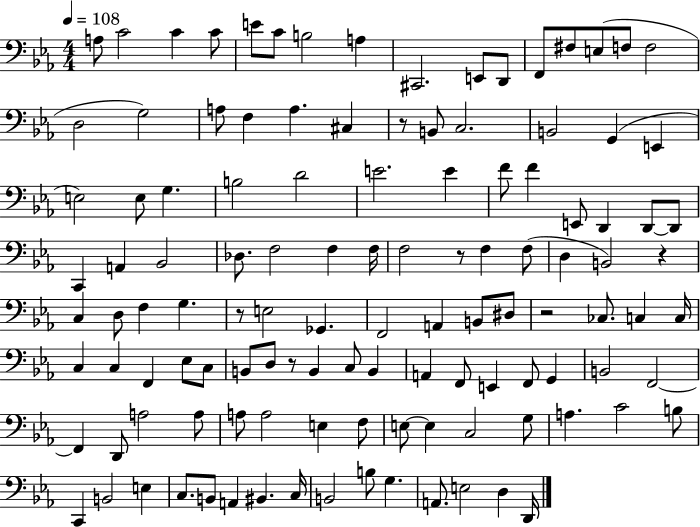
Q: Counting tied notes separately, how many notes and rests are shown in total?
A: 118